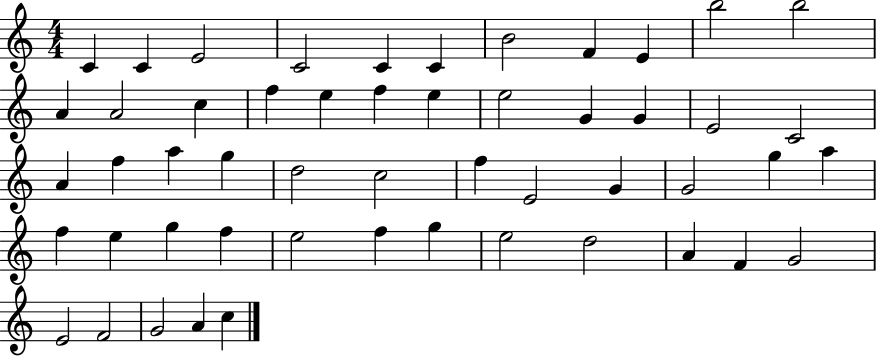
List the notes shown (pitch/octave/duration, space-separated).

C4/q C4/q E4/h C4/h C4/q C4/q B4/h F4/q E4/q B5/h B5/h A4/q A4/h C5/q F5/q E5/q F5/q E5/q E5/h G4/q G4/q E4/h C4/h A4/q F5/q A5/q G5/q D5/h C5/h F5/q E4/h G4/q G4/h G5/q A5/q F5/q E5/q G5/q F5/q E5/h F5/q G5/q E5/h D5/h A4/q F4/q G4/h E4/h F4/h G4/h A4/q C5/q